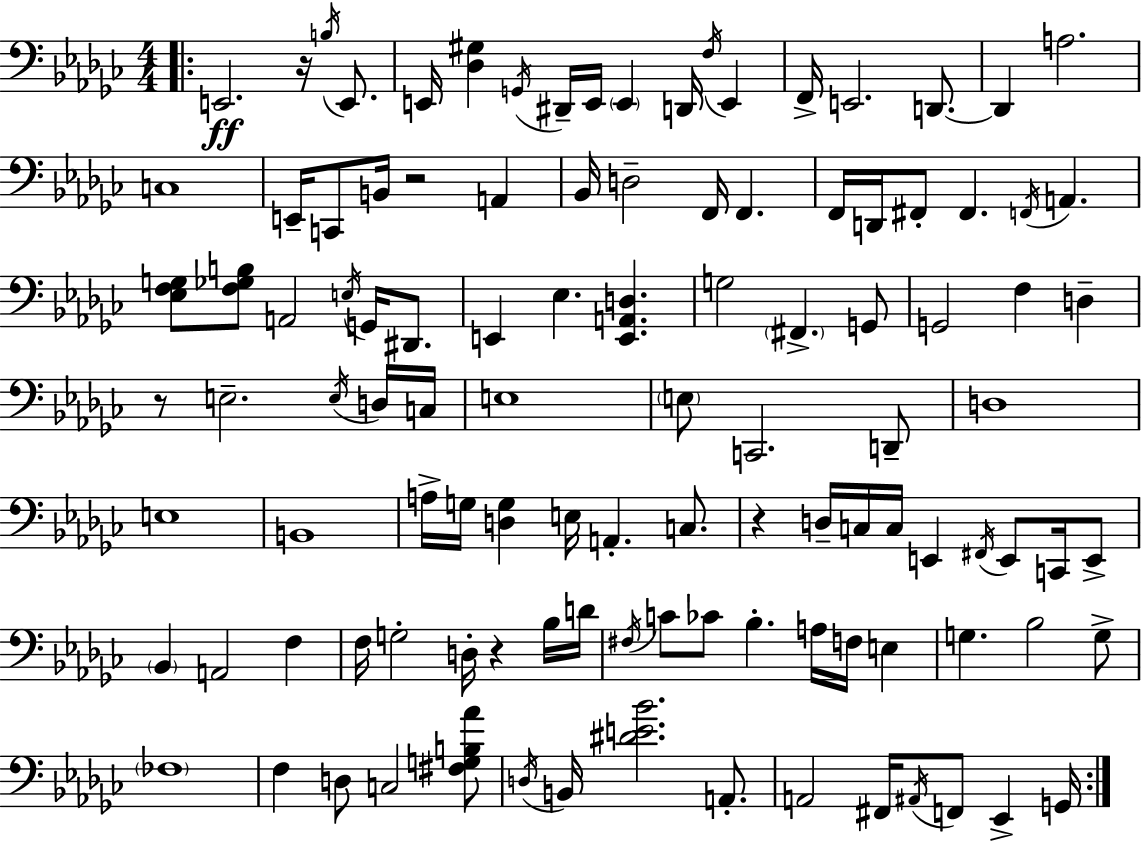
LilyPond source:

{
  \clef bass
  \numericTimeSignature
  \time 4/4
  \key ees \minor
  \repeat volta 2 { \bar ".|:" e,2.\ff r16 \acciaccatura { b16 } e,8. | e,16 <des gis>4 \acciaccatura { g,16 } dis,16-- e,16 \parenthesize e,4 d,16 \acciaccatura { f16 } e,4 | f,16-> e,2. d,8.~ | d,4 a2. | \break c1 | e,16-- c,8 b,16 r2 a,4 | bes,16 d2-- f,16 f,4. | f,16 d,16 fis,8-. fis,4. \acciaccatura { f,16 } a,4. | \break <ees f g>8 <f ges b>8 a,2 \acciaccatura { e16 } g,16 dis,8. | e,4 ees4. <e, a, d>4. | g2 \parenthesize fis,4.-> g,8 | g,2 f4 d4-- | \break r8 e2.-- \acciaccatura { e16 } d16 c16 | e1 | \parenthesize e8 c,2. d,8-- | d1 | \break e1 | b,1 | a16-> g16 <d g>4 e16 a,4.-. c8. | r4 d16-- c16 c16 e,4 \acciaccatura { fis,16 } e,8 c,16 e,8-> | \break \parenthesize bes,4 a,2 f4 | f16 g2-. d16-. r4 bes16 d'16 | \acciaccatura { fis16 } c'8 ces'8 bes4.-. a16 f16 e4 | g4. bes2 g8-> | \break \parenthesize fes1 | f4 d8 c2 <fis g b aes'>8 | \acciaccatura { d16 } b,16 <dis' e' bes'>2. a,8.-. | a,2 fis,16 \acciaccatura { ais,16 } f,8 ees,4-> g,16 | \break }
}